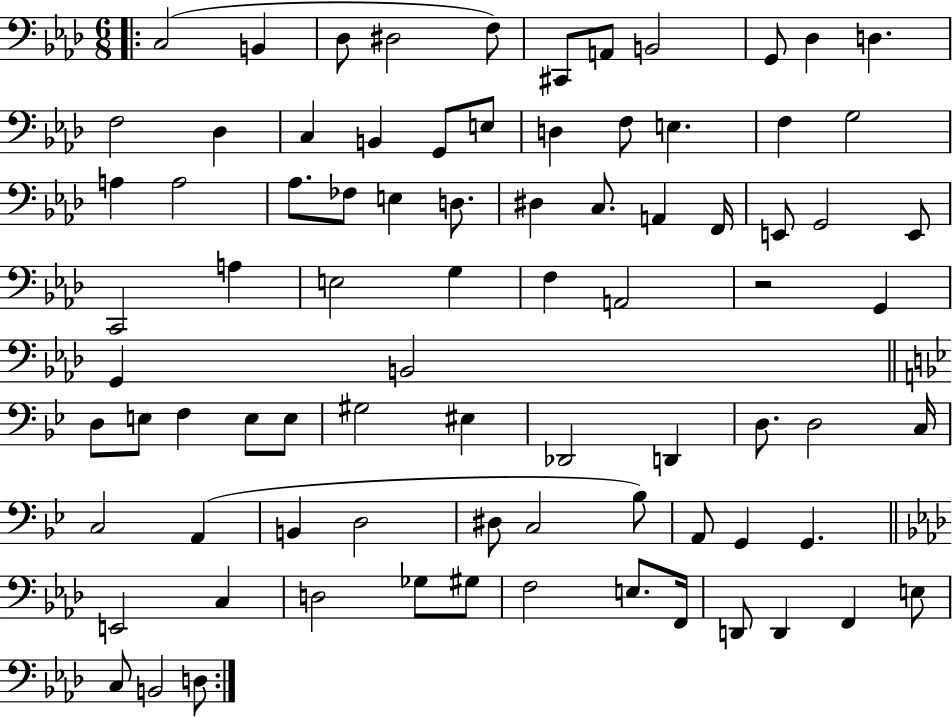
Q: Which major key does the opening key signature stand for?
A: Ab major